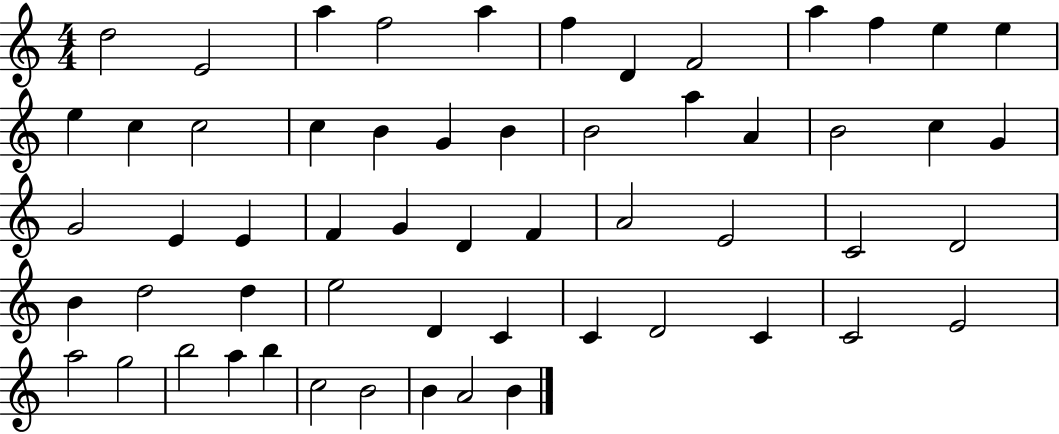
{
  \clef treble
  \numericTimeSignature
  \time 4/4
  \key c \major
  d''2 e'2 | a''4 f''2 a''4 | f''4 d'4 f'2 | a''4 f''4 e''4 e''4 | \break e''4 c''4 c''2 | c''4 b'4 g'4 b'4 | b'2 a''4 a'4 | b'2 c''4 g'4 | \break g'2 e'4 e'4 | f'4 g'4 d'4 f'4 | a'2 e'2 | c'2 d'2 | \break b'4 d''2 d''4 | e''2 d'4 c'4 | c'4 d'2 c'4 | c'2 e'2 | \break a''2 g''2 | b''2 a''4 b''4 | c''2 b'2 | b'4 a'2 b'4 | \break \bar "|."
}